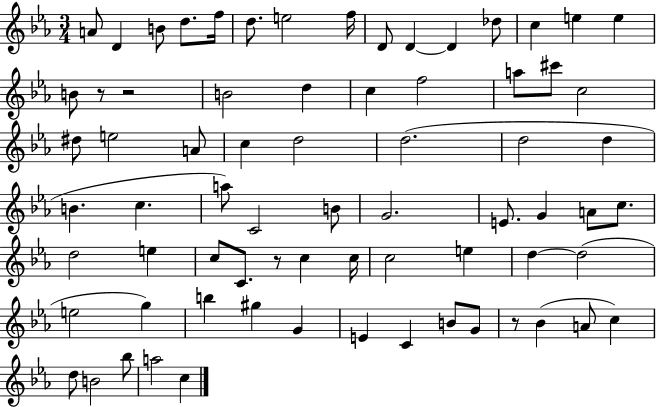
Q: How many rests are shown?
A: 4